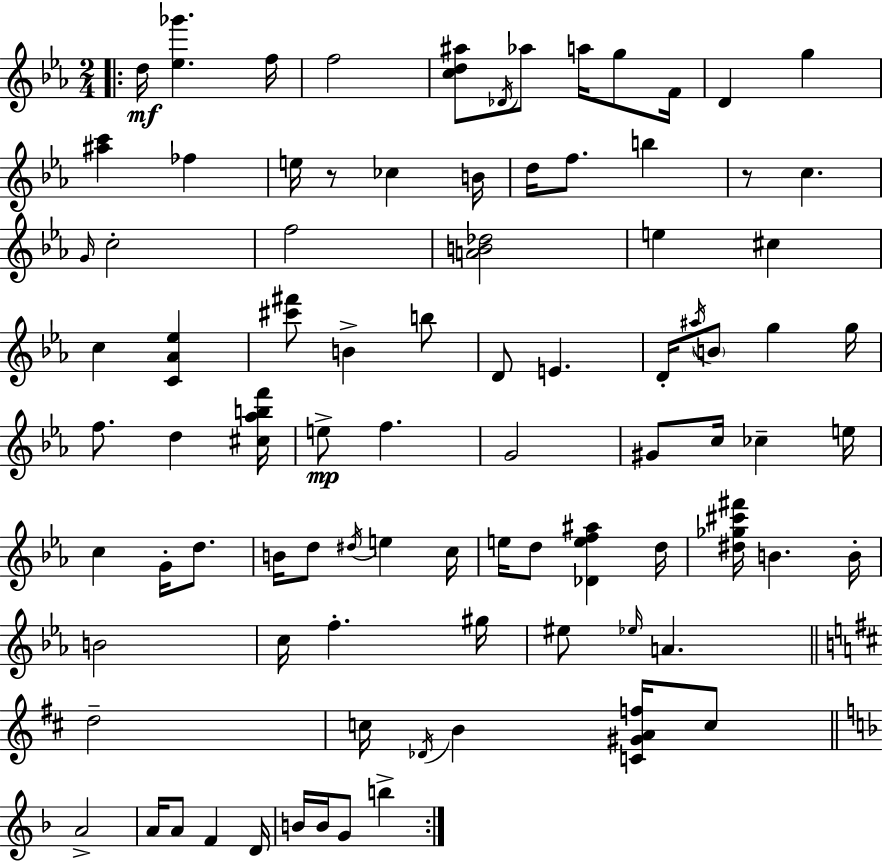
{
  \clef treble
  \numericTimeSignature
  \time 2/4
  \key c \minor
  \repeat volta 2 { \bar ".|:" d''16\mf <ees'' ges'''>4. f''16 | f''2 | <c'' d'' ais''>8 \acciaccatura { des'16 } aes''8 a''16 g''8 f'16 | d'4 g''4 | \break <ais'' c'''>4 fes''4 | e''16 r8 ces''4 b'16 | d''16 f''8. b''4 | r8 c''4. | \break \grace { g'16 } c''2-. | f''2 | <a' b' des''>2 | e''4 cis''4 | \break c''4 <c' aes' ees''>4 | <cis''' fis'''>8 b'4-> b''8 | d'8 e'4. | d'16-. \acciaccatura { ais''16 } \parenthesize b'8 g''4 g''16 | \break f''8. d''4 <cis'' aes'' b'' f'''>16 | e''8->\mp f''4. | g'2 | gis'8 c''16 ces''4-- e''16 | \break c''4 g'16-. d''8. | b'16 d''8 \acciaccatura { dis''16 } e''4 c''16 | e''16 d''8 <des' e'' f'' ais''>4 d''16 | <dis'' ges'' cis''' fis'''>16 b'4. b'16-. | \break b'2 | c''16 f''4.-. gis''16 | eis''8 \grace { ees''16 } a'4. | \bar "||" \break \key d \major d''2-- | c''16 \acciaccatura { des'16 } b'4 <c' gis' a' f''>16 c''8 | \bar "||" \break \key f \major a'2-> | a'16 a'8 f'4 d'16 | b'16 b'16 g'8 b''4-> | }
}